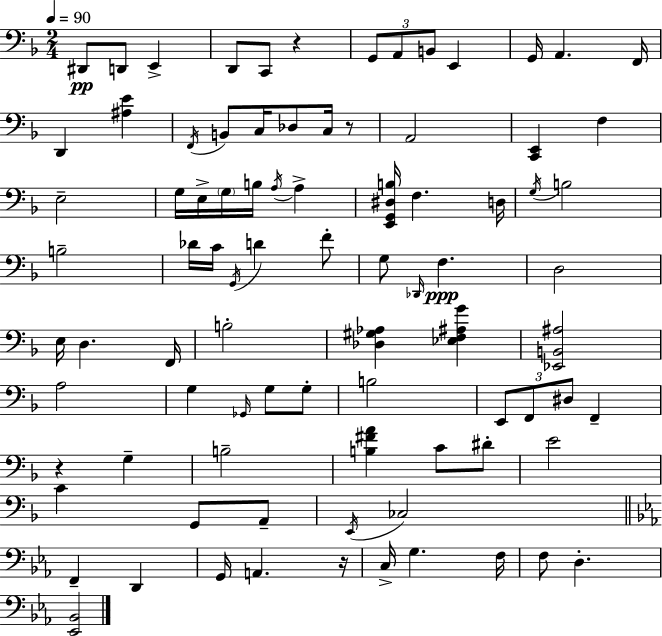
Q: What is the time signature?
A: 2/4